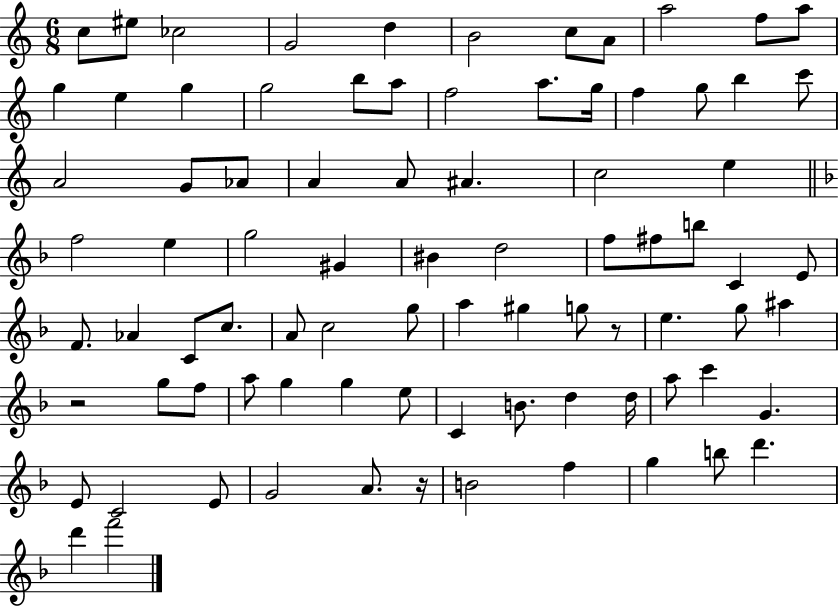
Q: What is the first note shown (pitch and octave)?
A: C5